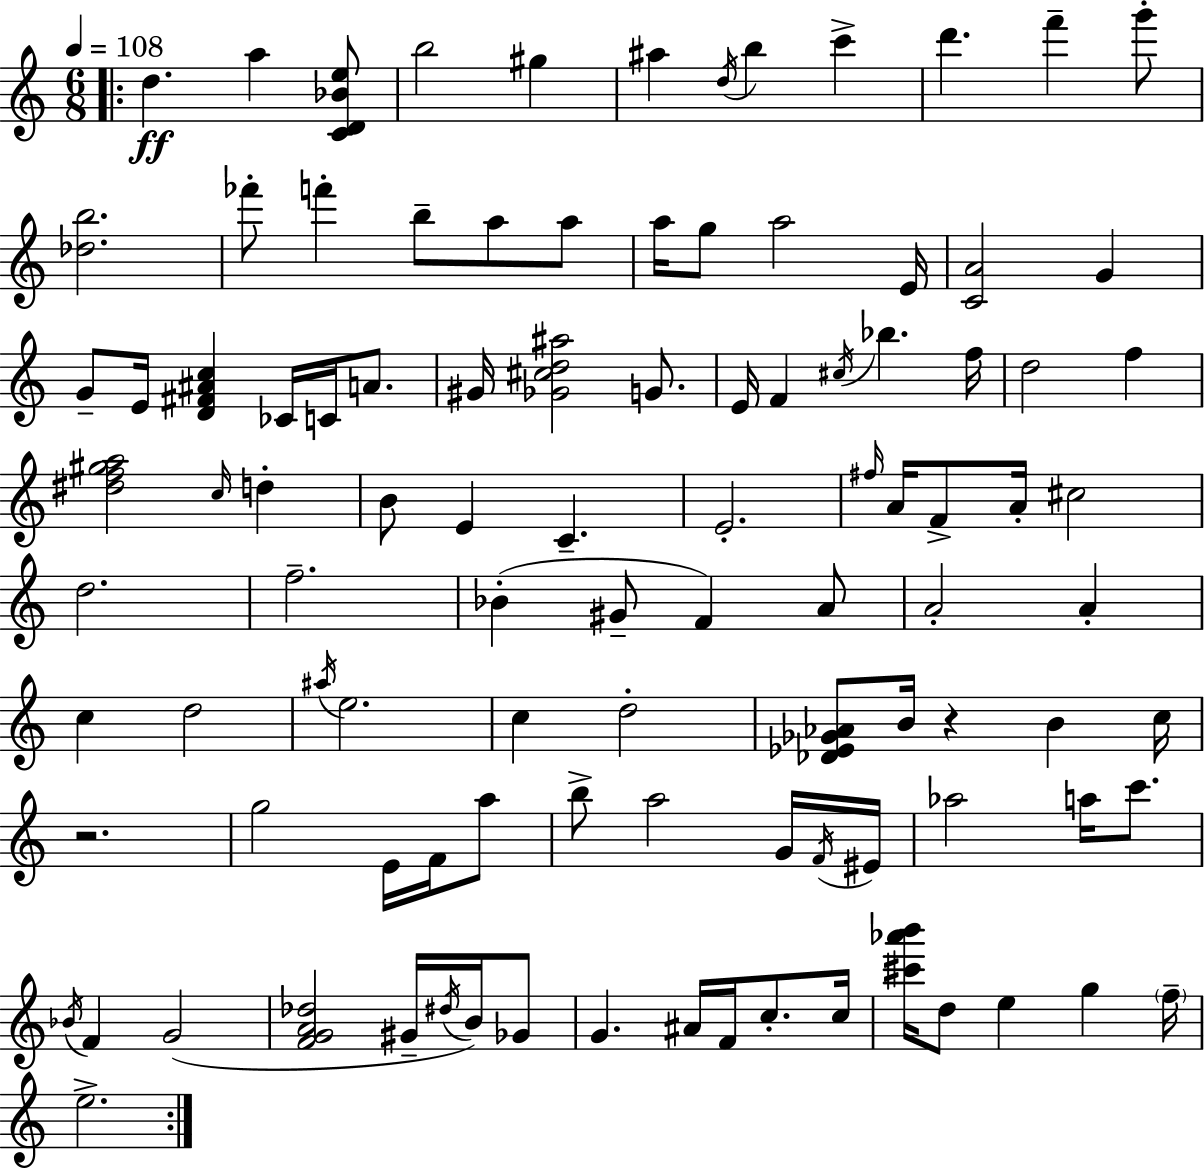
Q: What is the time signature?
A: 6/8